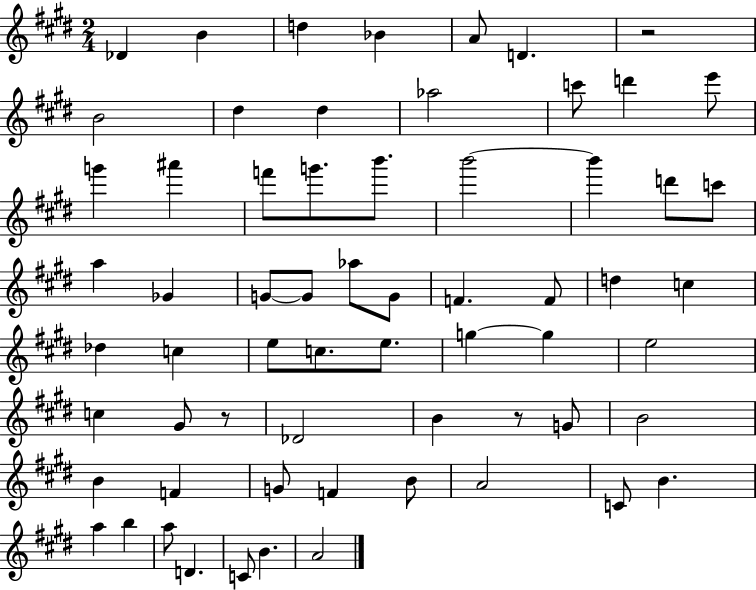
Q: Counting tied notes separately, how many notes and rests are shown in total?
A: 64